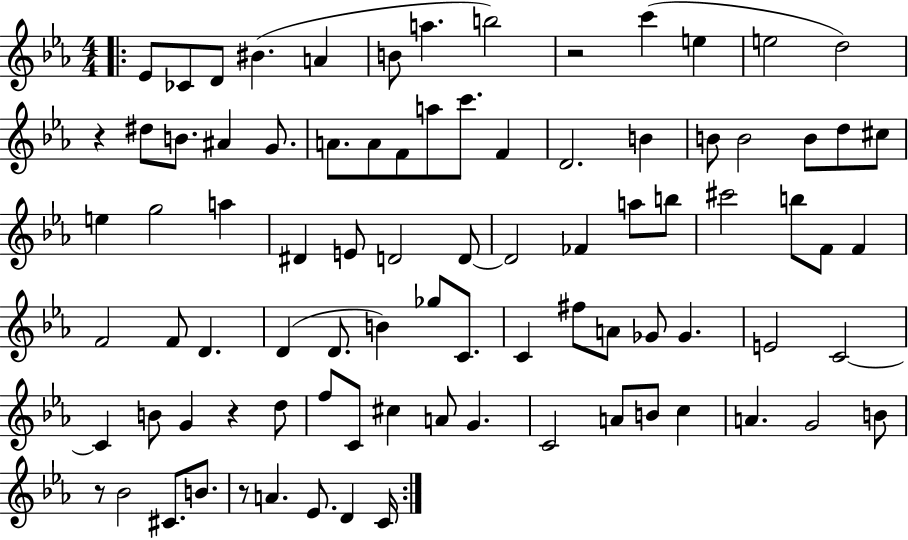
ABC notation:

X:1
T:
M:4/4
L:1/8
K:Eb
|: E _C D (^B3 =A2 | =B =a3 =b4) | z4 (c'2 =e2 | =e4 d4) |
z2 ^d =B3/2 ^A2 G3/2 | =A3/2 =A F =a c'3/2 F2 | D6 =B2 | =B =B4 =B d ^c |
=e2 g4 =a2 | ^D2 =E =D4 =D- | D4 _F2 =a =b | ^c'4 =b F F2 |
F4 F D3 | (D2 D3/2 =B2) _g C3/2 | C2 ^f =A _G _G3 | =E4 C4- |
C2 =B G2 z2 d | f C ^c2 =A G3 | C4 =A =B c2 | =A3 G4 =B |
z B4 ^C3/2 =B3/2 | z =A3 E3/2 D2 C/2 :|